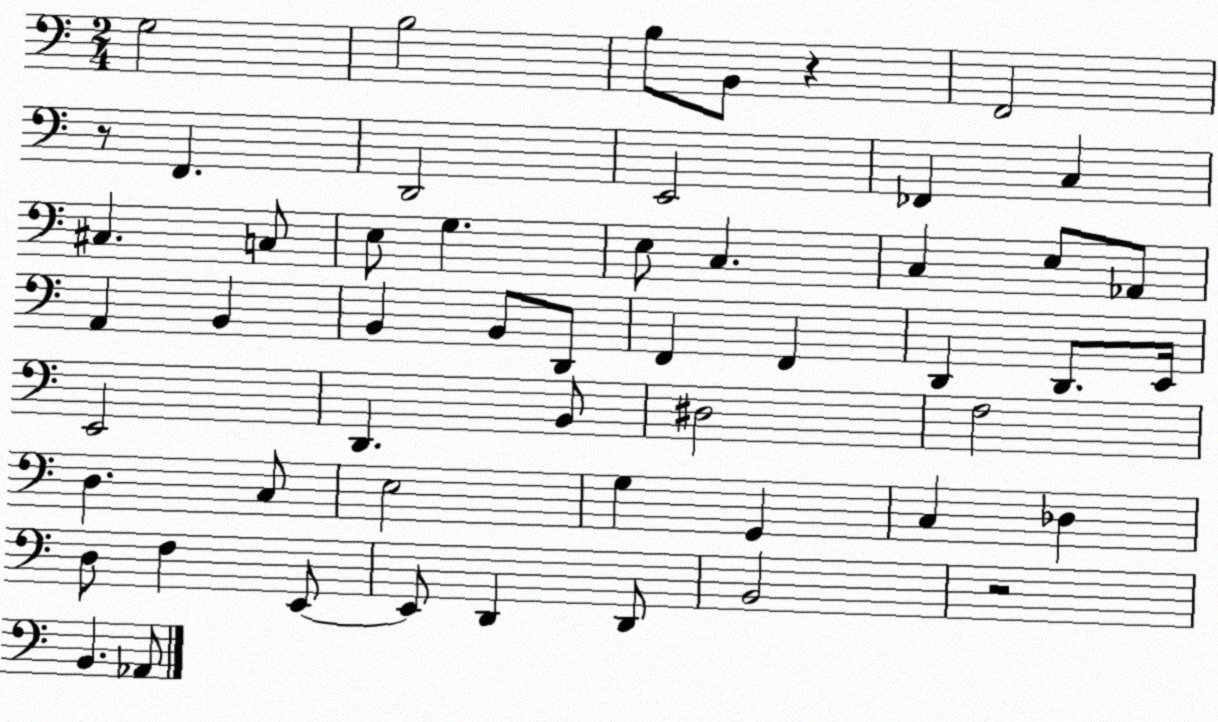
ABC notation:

X:1
T:
M:2/4
L:1/8
K:C clef=bass
G,4 | B,4 | B, B,, z2 | F,,4 |
z F,,3 | D,,4 | E,,4 | _F,,2 C,2 |
^C,3 =C, | E, G,3 | E, C,3 | C,2 E, _A,, |
A,,2 B,,2 | B,,2 B,, D,, | F,,2 F,,2 | D,,2 D,,3/2 E,,/2 |
E,,4 | D,,3 B,, | ^D,4 | F,4 |
D,3 C, | E,4 | G,2 G,,2 | C,2 _D,2 |
D, F,2 E,,- | E,, D,,2 D,, | B,,4 | z4 |
B,,3 _A,, |]